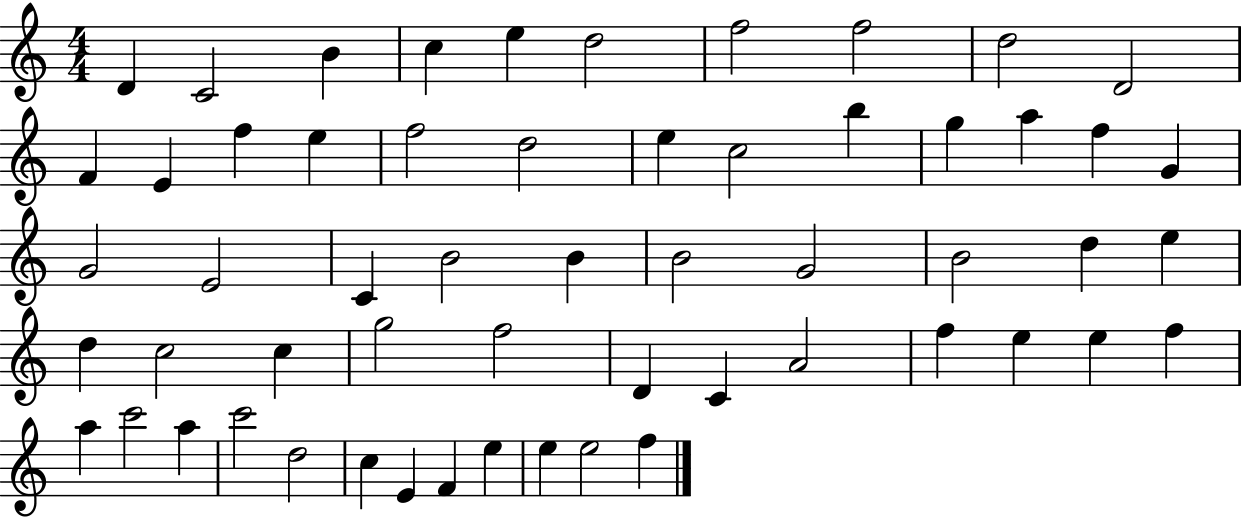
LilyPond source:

{
  \clef treble
  \numericTimeSignature
  \time 4/4
  \key c \major
  d'4 c'2 b'4 | c''4 e''4 d''2 | f''2 f''2 | d''2 d'2 | \break f'4 e'4 f''4 e''4 | f''2 d''2 | e''4 c''2 b''4 | g''4 a''4 f''4 g'4 | \break g'2 e'2 | c'4 b'2 b'4 | b'2 g'2 | b'2 d''4 e''4 | \break d''4 c''2 c''4 | g''2 f''2 | d'4 c'4 a'2 | f''4 e''4 e''4 f''4 | \break a''4 c'''2 a''4 | c'''2 d''2 | c''4 e'4 f'4 e''4 | e''4 e''2 f''4 | \break \bar "|."
}